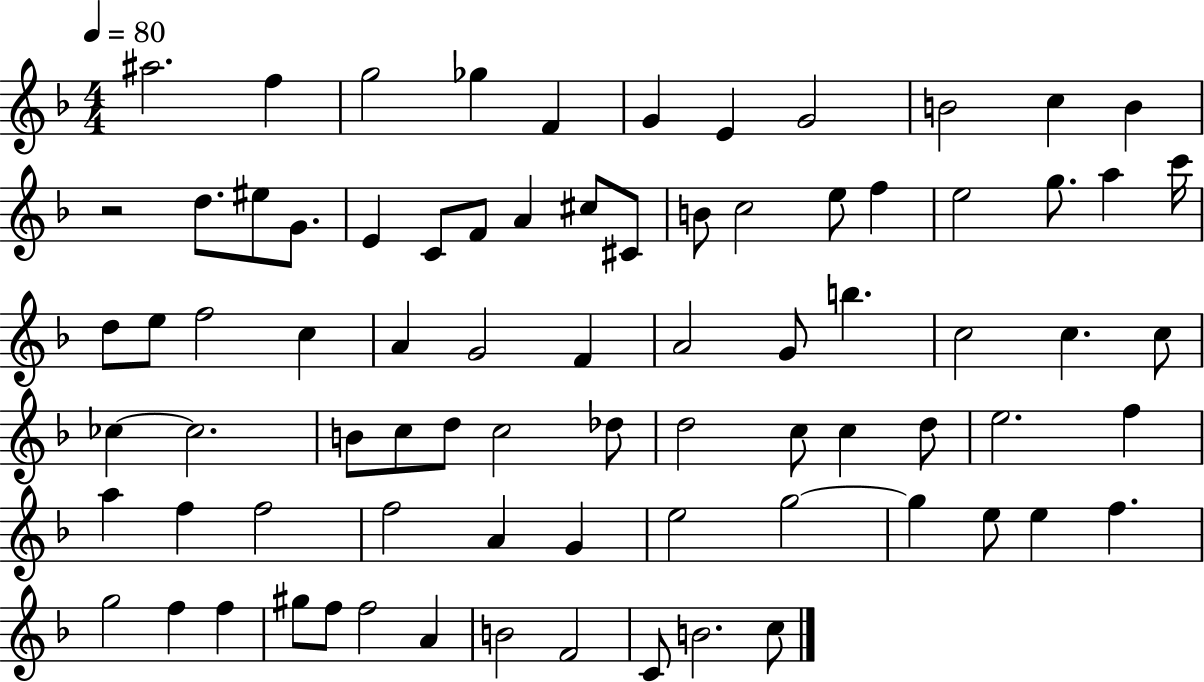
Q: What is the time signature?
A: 4/4